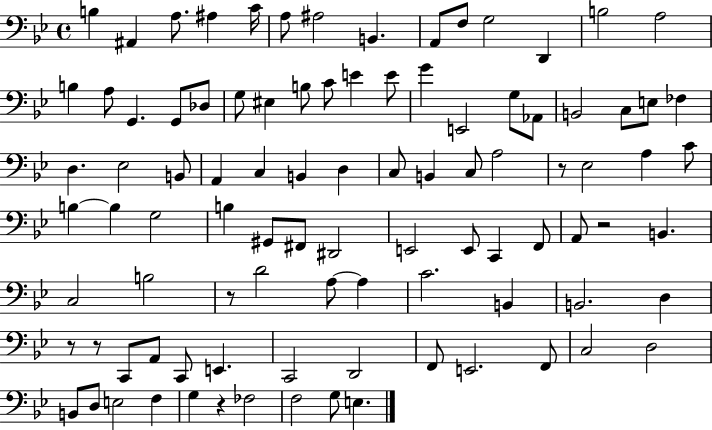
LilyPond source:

{
  \clef bass
  \time 4/4
  \defaultTimeSignature
  \key bes \major
  b4 ais,4 a8. ais4 c'16 | a8 ais2 b,4. | a,8 f8 g2 d,4 | b2 a2 | \break b4 a8 g,4. g,8 des8 | g8 eis4 b8 c'8 e'4 e'8 | g'4 e,2 g8 aes,8 | b,2 c8 e8 fes4 | \break d4. ees2 b,8 | a,4 c4 b,4 d4 | c8 b,4 c8 a2 | r8 ees2 a4 c'8 | \break b4~ b4 g2 | b4 gis,8 fis,8 dis,2 | e,2 e,8 c,4 f,8 | a,8 r2 b,4. | \break c2 b2 | r8 d'2 a8~ a4 | c'2. b,4 | b,2. d4 | \break r8 r8 c,8 a,8 c,8 e,4. | c,2 d,2 | f,8 e,2. f,8 | c2 d2 | \break b,8 d8 e2 f4 | g4 r4 fes2 | f2 g8 e4. | \bar "|."
}